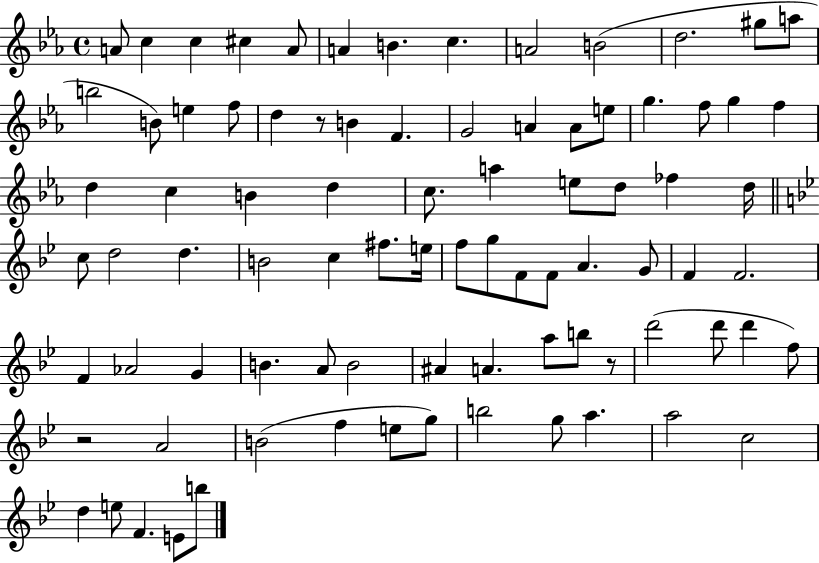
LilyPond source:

{
  \clef treble
  \time 4/4
  \defaultTimeSignature
  \key ees \major
  a'8 c''4 c''4 cis''4 a'8 | a'4 b'4. c''4. | a'2 b'2( | d''2. gis''8 a''8 | \break b''2 b'8) e''4 f''8 | d''4 r8 b'4 f'4. | g'2 a'4 a'8 e''8 | g''4. f''8 g''4 f''4 | \break d''4 c''4 b'4 d''4 | c''8. a''4 e''8 d''8 fes''4 d''16 | \bar "||" \break \key bes \major c''8 d''2 d''4. | b'2 c''4 fis''8. e''16 | f''8 g''8 f'8 f'8 a'4. g'8 | f'4 f'2. | \break f'4 aes'2 g'4 | b'4. a'8 b'2 | ais'4 a'4. a''8 b''8 r8 | d'''2( d'''8 d'''4 f''8) | \break r2 a'2 | b'2( f''4 e''8 g''8) | b''2 g''8 a''4. | a''2 c''2 | \break d''4 e''8 f'4. e'8 b''8 | \bar "|."
}